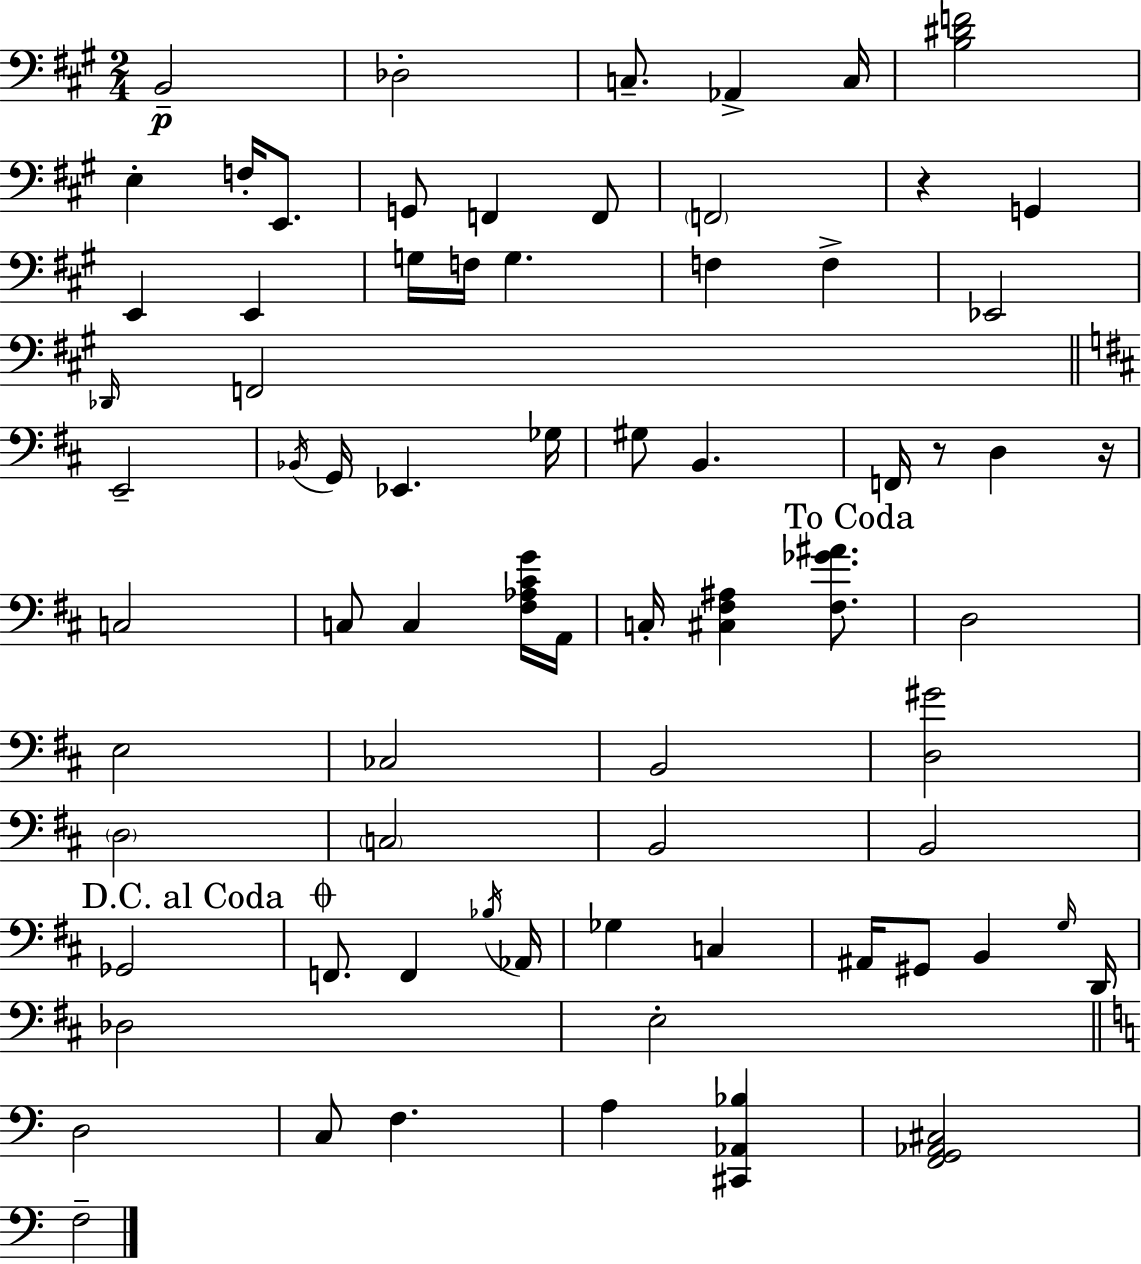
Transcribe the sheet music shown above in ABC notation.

X:1
T:
M:2/4
L:1/8
K:A clef=bass
!p!!tenuto!B,,4 | ._D,4 | !tenuto!=C,3/2 !accent!_A,,2 =C,/2 | [B,^D=F]4 |
.E,2 .=F,/2 E,,3/2 | =G,, =F,,2 =F,, | =F,,4 | z2 =G,,2 |
E,,2 E,,2 | =G,/2 =F,/2 =G,3 | =F,2 !accent!=F,2 | _E,,4 |
{_D,,/2} =F,,4 ||
K:D clef=bass
!tenuto!E,,4 | {/_B,,/2} G,,/2 _E,,3 _G,/2 | ^G, B,,3 | =F,,/2 z D,2 z/2 |
=C,4 | =C, =C,2 [F,_A,^CG]/2 =A,,/2 | .=C,/2 [^C,F,^A,]2 [F,_G^A]3/2 "^To Coda"| D,4 |
E,4 | _C,4 | B,,4 | [D,^G]4 |
D,4 | =C,4 | B,,4 | B,,4 |
_G,,4 "^D.C. al Coda"| !coda!=F,,3/2 =F,,2 {/_B,/2} _A,,/2 | _G,2 =C,2 | ^A,,/2 ^G,, B,,2 {=G,/2} D,,/2 |
_D,4 | .E,4 ||
K:C clef=bass
D,4 | C, F,3 | A,2 [^C,,_A,,_B,]2 | [F,,G,,_A,,^C,]4 |
!tenuto!F,4 |]